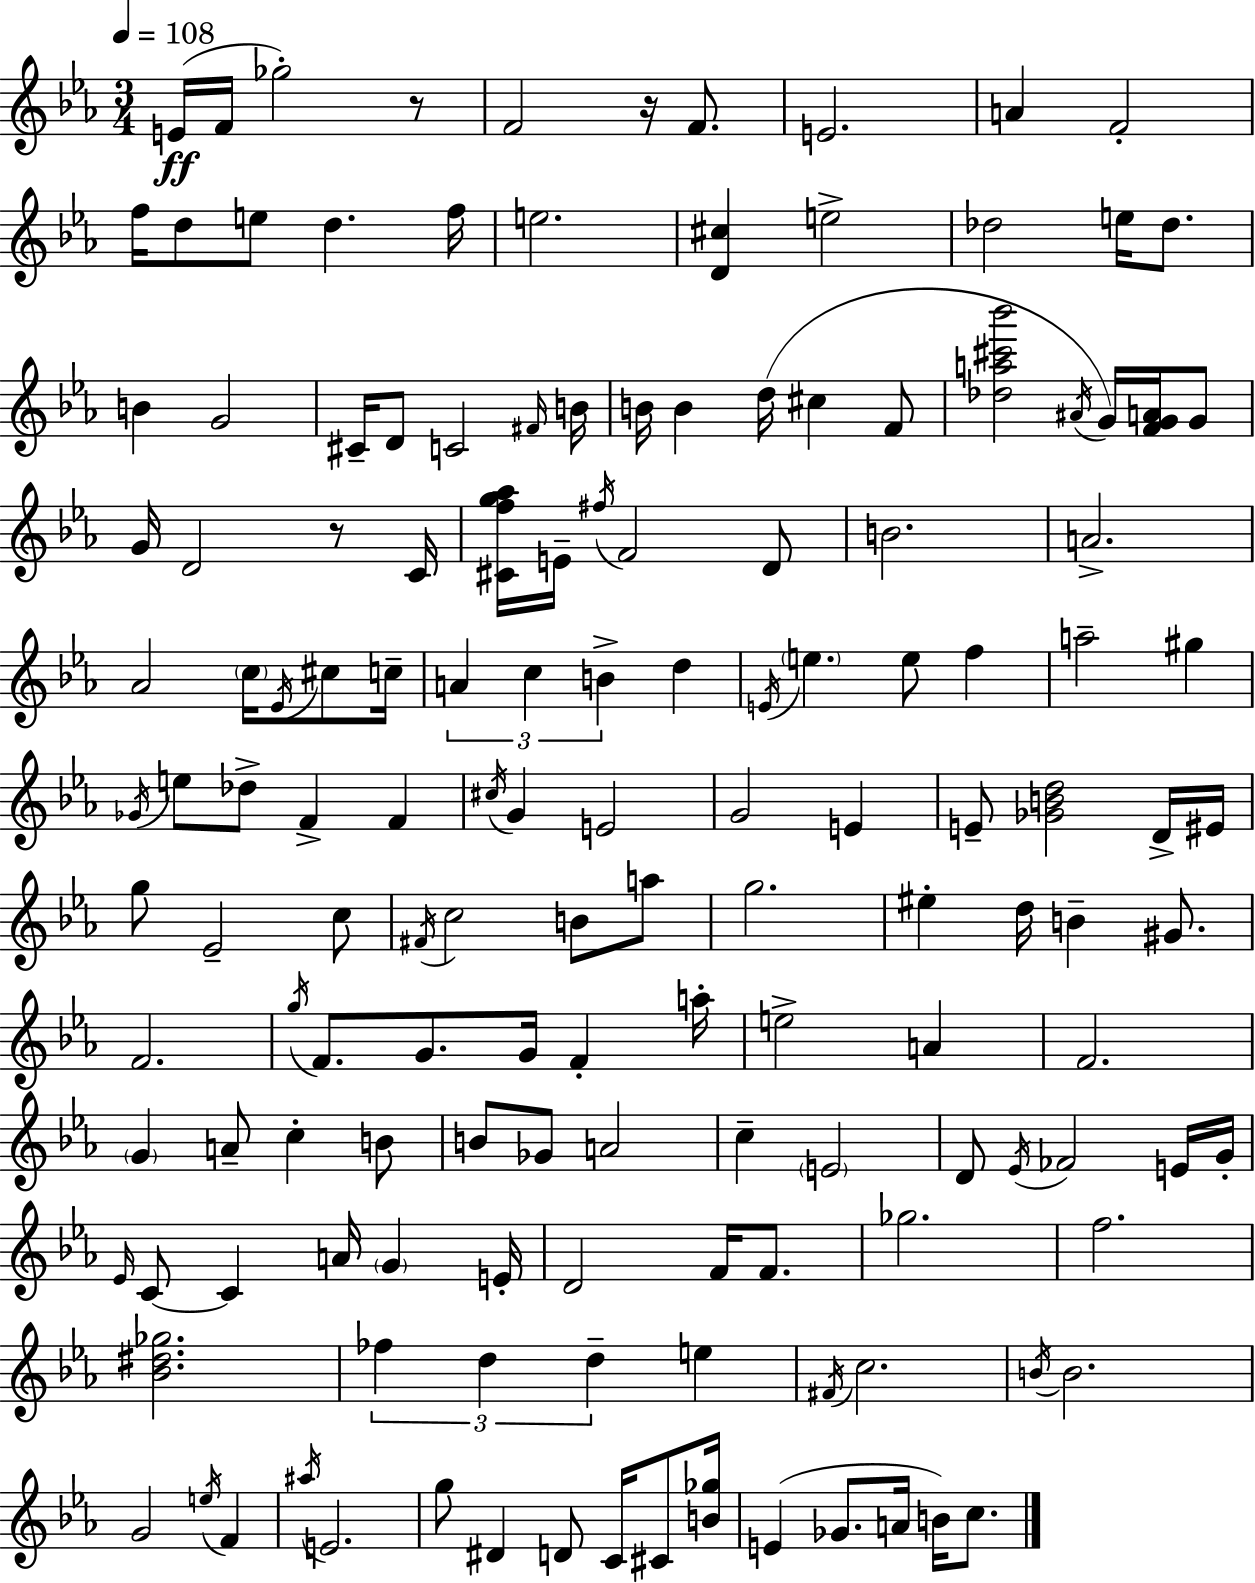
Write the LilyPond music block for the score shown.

{
  \clef treble
  \numericTimeSignature
  \time 3/4
  \key c \minor
  \tempo 4 = 108
  e'16(\ff f'16 ges''2-.) r8 | f'2 r16 f'8. | e'2. | a'4 f'2-. | \break f''16 d''8 e''8 d''4. f''16 | e''2. | <d' cis''>4 e''2-> | des''2 e''16 des''8. | \break b'4 g'2 | cis'16-- d'8 c'2 \grace { fis'16 } b'16 | b'16 b'4 d''16( cis''4 f'8 | <des'' a'' cis''' bes'''>2 \acciaccatura { ais'16 } g'16) <f' g' a'>16 g'8 | \break g'16 d'2 r8 c'16 | <cis' f'' g'' aes''>16 e'16-- \acciaccatura { fis''16 } f'2 d'8 | b'2. | a'2.-> | \break aes'2 \parenthesize c''16 \acciaccatura { ees'16 } cis''8 c''16-- | \tuplet 3/2 { a'4 c''4 b'4-> } d''4 | \acciaccatura { e'16 } \parenthesize e''4. e''8 f''4 | a''2-- gis''4 | \break \acciaccatura { ges'16 } e''8 des''8-> f'4-> f'4 | \acciaccatura { cis''16 } g'4 e'2 | g'2 e'4 | e'8-- <ges' b' d''>2 d'16-> eis'16 | \break g''8 ees'2-- c''8 | \acciaccatura { fis'16 } c''2 b'8 a''8 | g''2. | eis''4-. d''16 b'4-- gis'8. | \break f'2. | \acciaccatura { g''16 } f'8. g'8. g'16 f'4-. a''16-. | e''2-> a'4 | f'2. | \break \parenthesize g'4 a'8-- c''4-. b'8 | b'8 ges'8 a'2 | c''4-- \parenthesize e'2 | d'8 \acciaccatura { ees'16 } fes'2 e'16 g'16-. | \break \grace { ees'16 } c'8~ c'4 a'16 \parenthesize g'4 e'16-. | d'2 f'16 f'8. | ges''2. | f''2. | \break <bes' dis'' ges''>2. | \tuplet 3/2 { fes''4 d''4 d''4-- } e''4 | \acciaccatura { fis'16 } c''2. | \acciaccatura { b'16 } b'2. | \break g'2 \acciaccatura { e''16 } f'4 | \acciaccatura { ais''16 } e'2. | g''8 dis'4 d'8 c'16 cis'8 <b' ges''>16 | e'4( ges'8. a'16 b'16) c''8. | \break \bar "|."
}